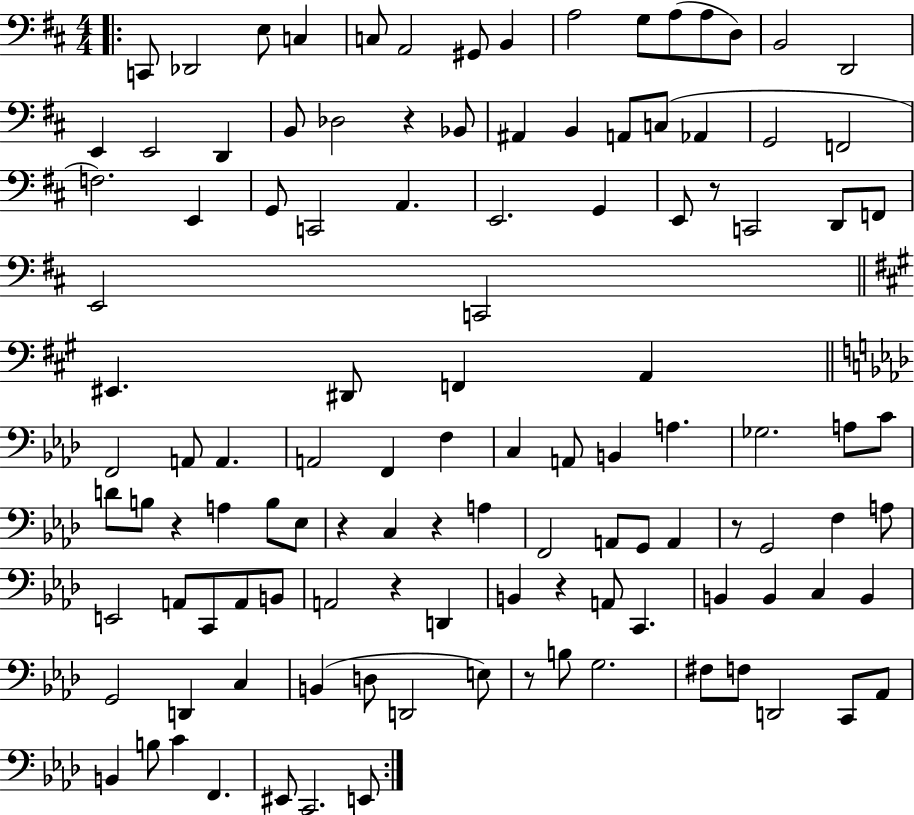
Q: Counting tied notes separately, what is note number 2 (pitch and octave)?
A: Db2